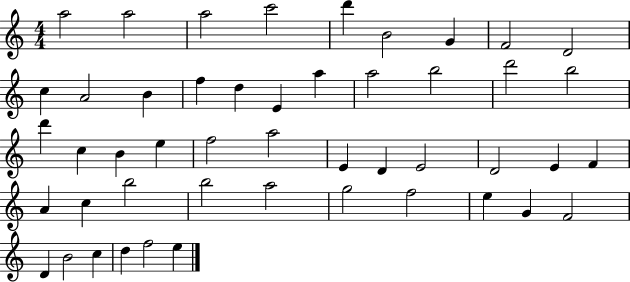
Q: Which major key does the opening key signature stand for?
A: C major